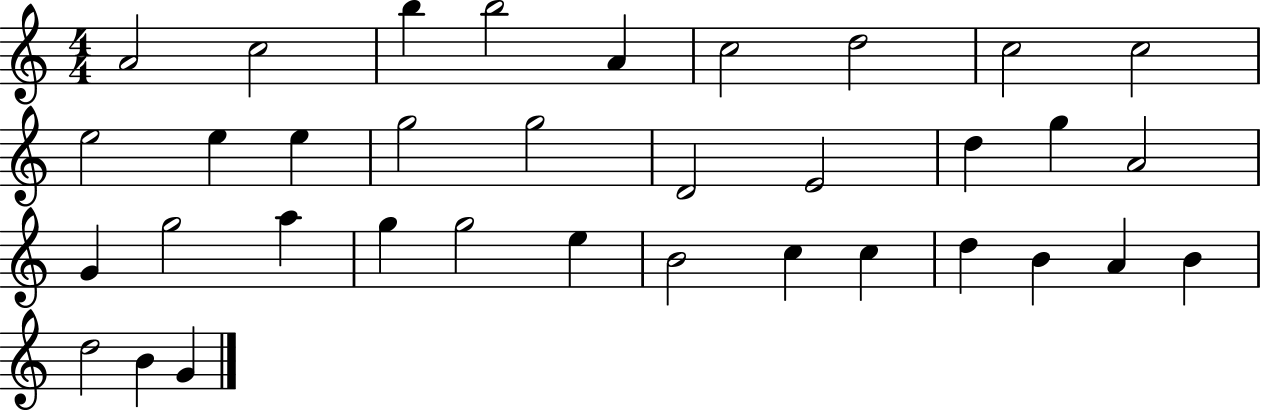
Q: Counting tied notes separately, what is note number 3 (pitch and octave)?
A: B5